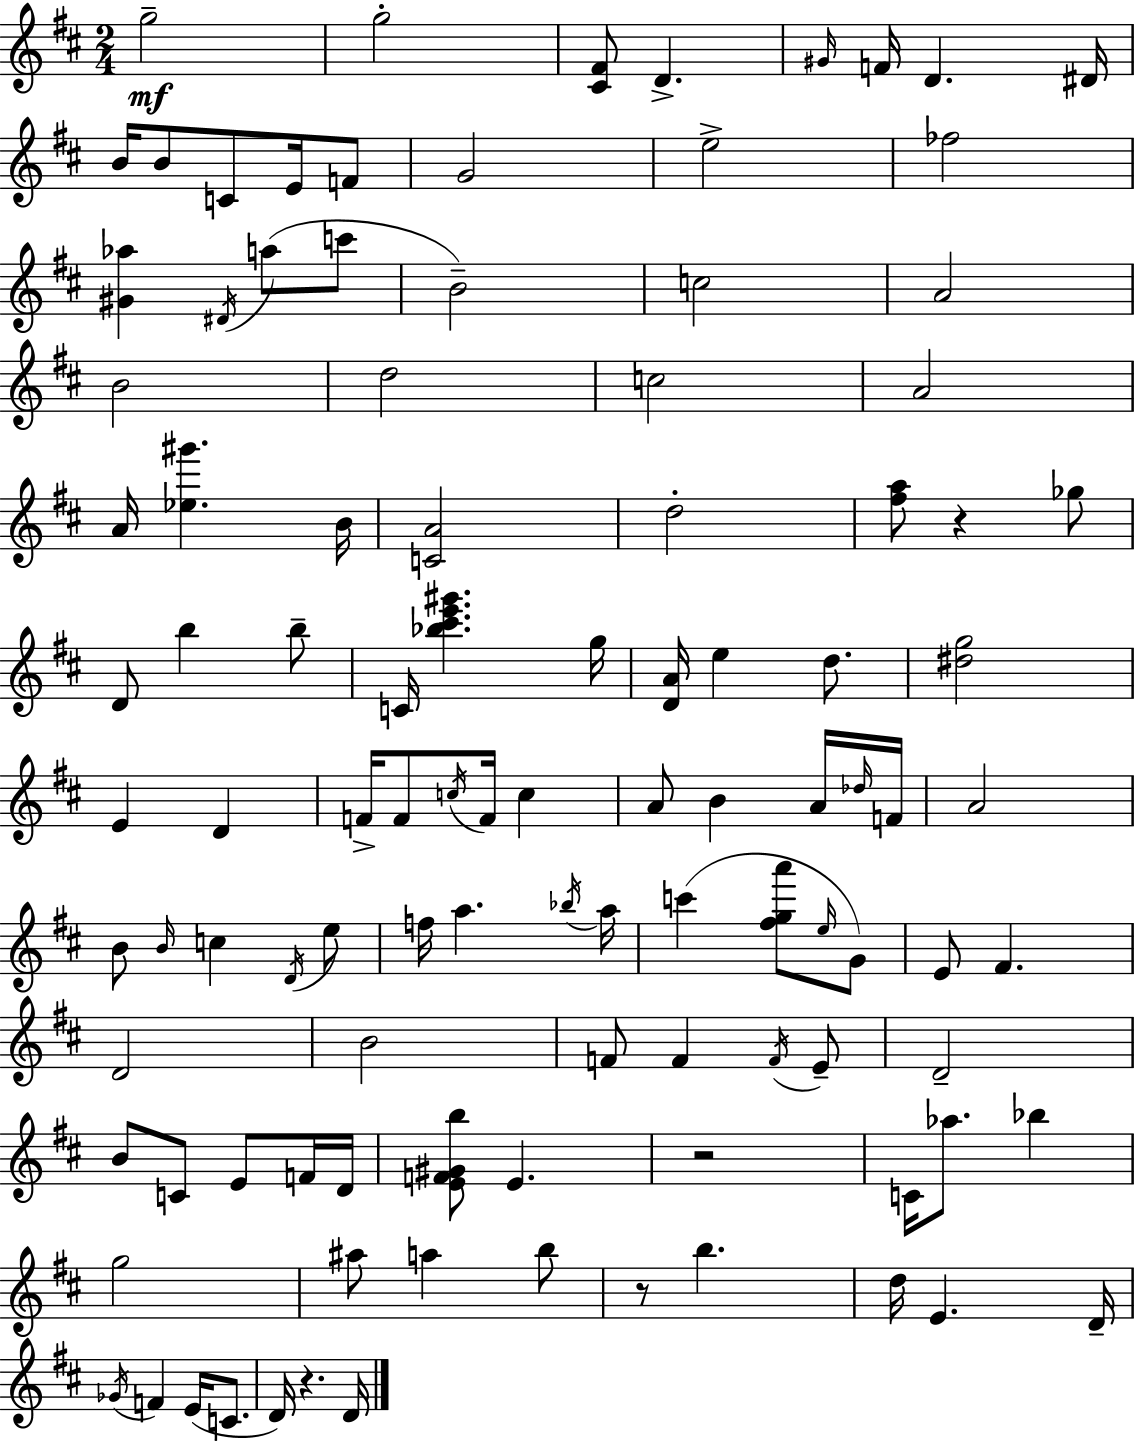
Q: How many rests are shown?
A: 4